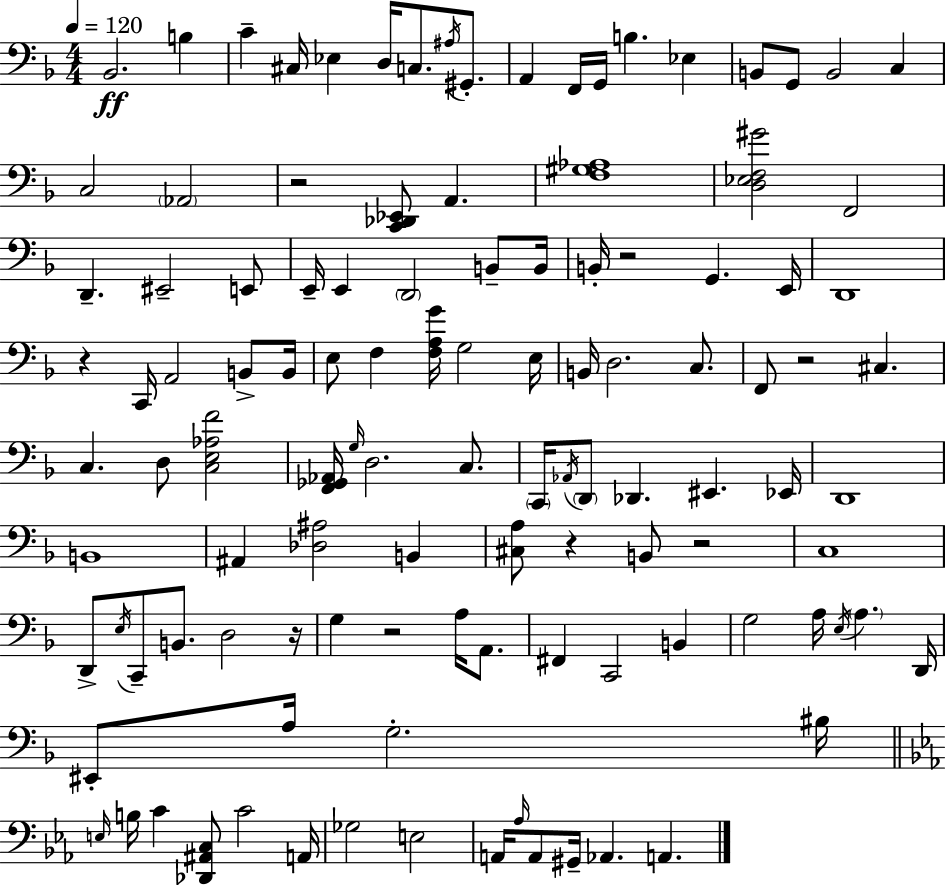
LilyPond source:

{
  \clef bass
  \numericTimeSignature
  \time 4/4
  \key d \minor
  \tempo 4 = 120
  bes,2.\ff b4 | c'4-- cis16 ees4 d16 c8. \acciaccatura { ais16 } gis,8.-. | a,4 f,16 g,16 b4. ees4 | b,8 g,8 b,2 c4 | \break c2 \parenthesize aes,2 | r2 <c, des, ees,>8 a,4. | <f gis aes>1 | <d ees f gis'>2 f,2 | \break d,4.-- eis,2-- e,8 | e,16-- e,4 \parenthesize d,2 b,8-- b,16 | b,16-. r2 g,4. e,16 | d,1 | \break r4 c,16 a,2 b,8-> b,16 | e8 f4 <f a g'>16 g2 e16 | b,16 d2. c8. | f,8 r2 cis4. | \break c4. d8 <c e aes f'>2 | <f, ges, aes,>16 \grace { g16 } d2. c8. | \parenthesize c,16 \acciaccatura { aes,16 } \parenthesize d,8 des,4. eis,4. ees,16 | d,1 | \break b,1 | ais,4 <des ais>2 b,4 | <cis a>8 r4 b,8 r2 | c1 | \break d,8-> \acciaccatura { e16 } c,8-- b,8. d2 r16 | g4 r2 a16 a,8. | fis,4 c,2 b,4 | g2 a16 \acciaccatura { e16 } \parenthesize a4. d,16 | \break eis,8-. a16 g2.-. bis16 | \bar "||" \break \key ees \major \grace { e16 } b16 c'4 <des, ais, c>8 c'2 a,16 | ges2 e2 | a,16 \grace { aes16 } a,8 gis,16-- aes,4. a,4. | \bar "|."
}